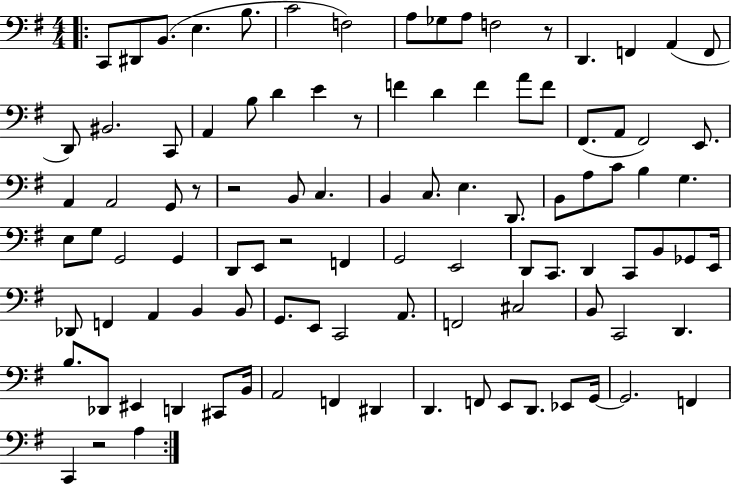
C2/e D#2/e B2/e. E3/q. B3/e. C4/h F3/h A3/e Gb3/e A3/e F3/h R/e D2/q. F2/q A2/q F2/e D2/e B#2/h. C2/e A2/q B3/e D4/q E4/q R/e F4/q D4/q F4/q A4/e F4/e F#2/e. A2/e F#2/h E2/e. A2/q A2/h G2/e R/e R/h B2/e C3/q. B2/q C3/e. E3/q. D2/e. B2/e A3/e C4/e B3/q G3/q. E3/e G3/e G2/h G2/q D2/e E2/e R/h F2/q G2/h E2/h D2/e C2/e. D2/q C2/e B2/e Gb2/e E2/s Db2/e F2/q A2/q B2/q B2/e G2/e. E2/e C2/h A2/e. F2/h C#3/h B2/e C2/h D2/q. B3/e. Db2/e E#2/q D2/q C#2/e B2/s A2/h F2/q D#2/q D2/q. F2/e E2/e D2/e. Eb2/e G2/s G2/h. F2/q C2/q R/h A3/q